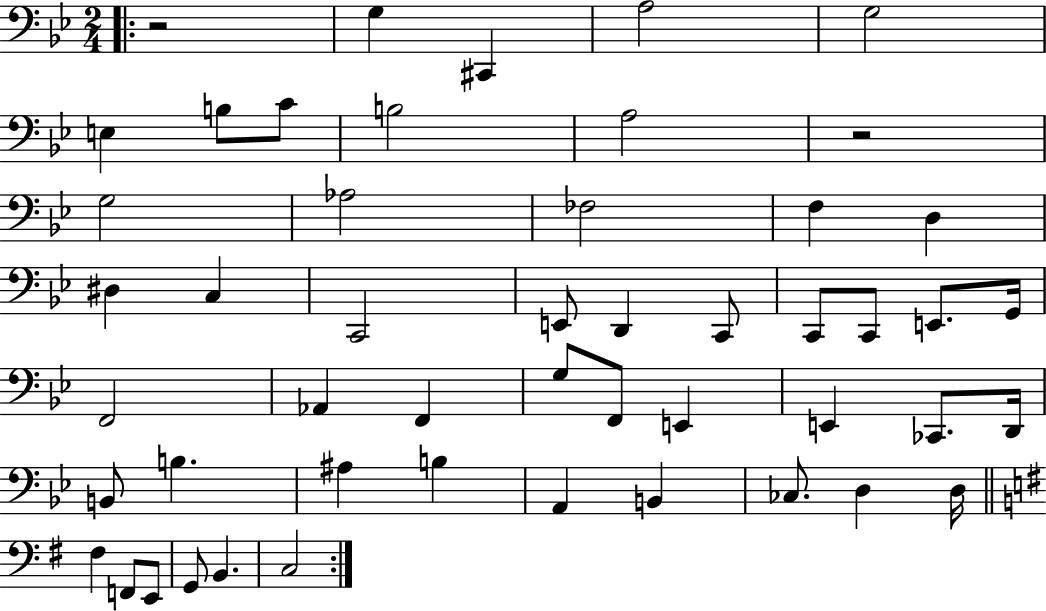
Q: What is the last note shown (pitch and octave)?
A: C3